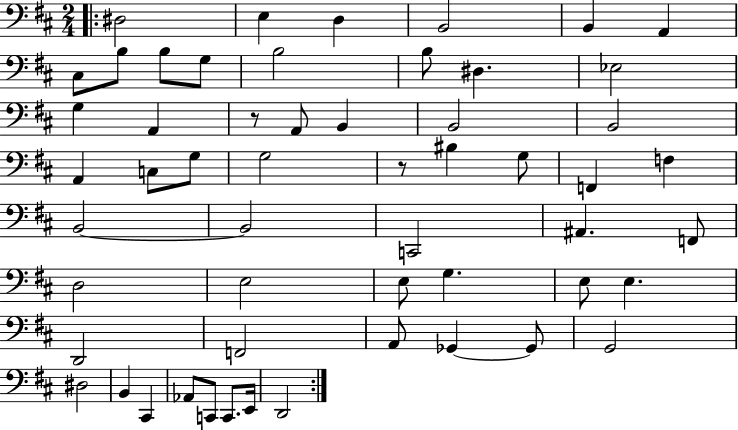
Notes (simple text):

D#3/h E3/q D3/q B2/h B2/q A2/q C#3/e B3/e B3/e G3/e B3/h B3/e D#3/q. Eb3/h G3/q A2/q R/e A2/e B2/q B2/h B2/h A2/q C3/e G3/e G3/h R/e B#3/q G3/e F2/q F3/q B2/h B2/h C2/h A#2/q. F2/e D3/h E3/h E3/e G3/q. E3/e E3/q. D2/h F2/h A2/e Gb2/q Gb2/e G2/h D#3/h B2/q C#2/q Ab2/e C2/e C2/e. E2/s D2/h